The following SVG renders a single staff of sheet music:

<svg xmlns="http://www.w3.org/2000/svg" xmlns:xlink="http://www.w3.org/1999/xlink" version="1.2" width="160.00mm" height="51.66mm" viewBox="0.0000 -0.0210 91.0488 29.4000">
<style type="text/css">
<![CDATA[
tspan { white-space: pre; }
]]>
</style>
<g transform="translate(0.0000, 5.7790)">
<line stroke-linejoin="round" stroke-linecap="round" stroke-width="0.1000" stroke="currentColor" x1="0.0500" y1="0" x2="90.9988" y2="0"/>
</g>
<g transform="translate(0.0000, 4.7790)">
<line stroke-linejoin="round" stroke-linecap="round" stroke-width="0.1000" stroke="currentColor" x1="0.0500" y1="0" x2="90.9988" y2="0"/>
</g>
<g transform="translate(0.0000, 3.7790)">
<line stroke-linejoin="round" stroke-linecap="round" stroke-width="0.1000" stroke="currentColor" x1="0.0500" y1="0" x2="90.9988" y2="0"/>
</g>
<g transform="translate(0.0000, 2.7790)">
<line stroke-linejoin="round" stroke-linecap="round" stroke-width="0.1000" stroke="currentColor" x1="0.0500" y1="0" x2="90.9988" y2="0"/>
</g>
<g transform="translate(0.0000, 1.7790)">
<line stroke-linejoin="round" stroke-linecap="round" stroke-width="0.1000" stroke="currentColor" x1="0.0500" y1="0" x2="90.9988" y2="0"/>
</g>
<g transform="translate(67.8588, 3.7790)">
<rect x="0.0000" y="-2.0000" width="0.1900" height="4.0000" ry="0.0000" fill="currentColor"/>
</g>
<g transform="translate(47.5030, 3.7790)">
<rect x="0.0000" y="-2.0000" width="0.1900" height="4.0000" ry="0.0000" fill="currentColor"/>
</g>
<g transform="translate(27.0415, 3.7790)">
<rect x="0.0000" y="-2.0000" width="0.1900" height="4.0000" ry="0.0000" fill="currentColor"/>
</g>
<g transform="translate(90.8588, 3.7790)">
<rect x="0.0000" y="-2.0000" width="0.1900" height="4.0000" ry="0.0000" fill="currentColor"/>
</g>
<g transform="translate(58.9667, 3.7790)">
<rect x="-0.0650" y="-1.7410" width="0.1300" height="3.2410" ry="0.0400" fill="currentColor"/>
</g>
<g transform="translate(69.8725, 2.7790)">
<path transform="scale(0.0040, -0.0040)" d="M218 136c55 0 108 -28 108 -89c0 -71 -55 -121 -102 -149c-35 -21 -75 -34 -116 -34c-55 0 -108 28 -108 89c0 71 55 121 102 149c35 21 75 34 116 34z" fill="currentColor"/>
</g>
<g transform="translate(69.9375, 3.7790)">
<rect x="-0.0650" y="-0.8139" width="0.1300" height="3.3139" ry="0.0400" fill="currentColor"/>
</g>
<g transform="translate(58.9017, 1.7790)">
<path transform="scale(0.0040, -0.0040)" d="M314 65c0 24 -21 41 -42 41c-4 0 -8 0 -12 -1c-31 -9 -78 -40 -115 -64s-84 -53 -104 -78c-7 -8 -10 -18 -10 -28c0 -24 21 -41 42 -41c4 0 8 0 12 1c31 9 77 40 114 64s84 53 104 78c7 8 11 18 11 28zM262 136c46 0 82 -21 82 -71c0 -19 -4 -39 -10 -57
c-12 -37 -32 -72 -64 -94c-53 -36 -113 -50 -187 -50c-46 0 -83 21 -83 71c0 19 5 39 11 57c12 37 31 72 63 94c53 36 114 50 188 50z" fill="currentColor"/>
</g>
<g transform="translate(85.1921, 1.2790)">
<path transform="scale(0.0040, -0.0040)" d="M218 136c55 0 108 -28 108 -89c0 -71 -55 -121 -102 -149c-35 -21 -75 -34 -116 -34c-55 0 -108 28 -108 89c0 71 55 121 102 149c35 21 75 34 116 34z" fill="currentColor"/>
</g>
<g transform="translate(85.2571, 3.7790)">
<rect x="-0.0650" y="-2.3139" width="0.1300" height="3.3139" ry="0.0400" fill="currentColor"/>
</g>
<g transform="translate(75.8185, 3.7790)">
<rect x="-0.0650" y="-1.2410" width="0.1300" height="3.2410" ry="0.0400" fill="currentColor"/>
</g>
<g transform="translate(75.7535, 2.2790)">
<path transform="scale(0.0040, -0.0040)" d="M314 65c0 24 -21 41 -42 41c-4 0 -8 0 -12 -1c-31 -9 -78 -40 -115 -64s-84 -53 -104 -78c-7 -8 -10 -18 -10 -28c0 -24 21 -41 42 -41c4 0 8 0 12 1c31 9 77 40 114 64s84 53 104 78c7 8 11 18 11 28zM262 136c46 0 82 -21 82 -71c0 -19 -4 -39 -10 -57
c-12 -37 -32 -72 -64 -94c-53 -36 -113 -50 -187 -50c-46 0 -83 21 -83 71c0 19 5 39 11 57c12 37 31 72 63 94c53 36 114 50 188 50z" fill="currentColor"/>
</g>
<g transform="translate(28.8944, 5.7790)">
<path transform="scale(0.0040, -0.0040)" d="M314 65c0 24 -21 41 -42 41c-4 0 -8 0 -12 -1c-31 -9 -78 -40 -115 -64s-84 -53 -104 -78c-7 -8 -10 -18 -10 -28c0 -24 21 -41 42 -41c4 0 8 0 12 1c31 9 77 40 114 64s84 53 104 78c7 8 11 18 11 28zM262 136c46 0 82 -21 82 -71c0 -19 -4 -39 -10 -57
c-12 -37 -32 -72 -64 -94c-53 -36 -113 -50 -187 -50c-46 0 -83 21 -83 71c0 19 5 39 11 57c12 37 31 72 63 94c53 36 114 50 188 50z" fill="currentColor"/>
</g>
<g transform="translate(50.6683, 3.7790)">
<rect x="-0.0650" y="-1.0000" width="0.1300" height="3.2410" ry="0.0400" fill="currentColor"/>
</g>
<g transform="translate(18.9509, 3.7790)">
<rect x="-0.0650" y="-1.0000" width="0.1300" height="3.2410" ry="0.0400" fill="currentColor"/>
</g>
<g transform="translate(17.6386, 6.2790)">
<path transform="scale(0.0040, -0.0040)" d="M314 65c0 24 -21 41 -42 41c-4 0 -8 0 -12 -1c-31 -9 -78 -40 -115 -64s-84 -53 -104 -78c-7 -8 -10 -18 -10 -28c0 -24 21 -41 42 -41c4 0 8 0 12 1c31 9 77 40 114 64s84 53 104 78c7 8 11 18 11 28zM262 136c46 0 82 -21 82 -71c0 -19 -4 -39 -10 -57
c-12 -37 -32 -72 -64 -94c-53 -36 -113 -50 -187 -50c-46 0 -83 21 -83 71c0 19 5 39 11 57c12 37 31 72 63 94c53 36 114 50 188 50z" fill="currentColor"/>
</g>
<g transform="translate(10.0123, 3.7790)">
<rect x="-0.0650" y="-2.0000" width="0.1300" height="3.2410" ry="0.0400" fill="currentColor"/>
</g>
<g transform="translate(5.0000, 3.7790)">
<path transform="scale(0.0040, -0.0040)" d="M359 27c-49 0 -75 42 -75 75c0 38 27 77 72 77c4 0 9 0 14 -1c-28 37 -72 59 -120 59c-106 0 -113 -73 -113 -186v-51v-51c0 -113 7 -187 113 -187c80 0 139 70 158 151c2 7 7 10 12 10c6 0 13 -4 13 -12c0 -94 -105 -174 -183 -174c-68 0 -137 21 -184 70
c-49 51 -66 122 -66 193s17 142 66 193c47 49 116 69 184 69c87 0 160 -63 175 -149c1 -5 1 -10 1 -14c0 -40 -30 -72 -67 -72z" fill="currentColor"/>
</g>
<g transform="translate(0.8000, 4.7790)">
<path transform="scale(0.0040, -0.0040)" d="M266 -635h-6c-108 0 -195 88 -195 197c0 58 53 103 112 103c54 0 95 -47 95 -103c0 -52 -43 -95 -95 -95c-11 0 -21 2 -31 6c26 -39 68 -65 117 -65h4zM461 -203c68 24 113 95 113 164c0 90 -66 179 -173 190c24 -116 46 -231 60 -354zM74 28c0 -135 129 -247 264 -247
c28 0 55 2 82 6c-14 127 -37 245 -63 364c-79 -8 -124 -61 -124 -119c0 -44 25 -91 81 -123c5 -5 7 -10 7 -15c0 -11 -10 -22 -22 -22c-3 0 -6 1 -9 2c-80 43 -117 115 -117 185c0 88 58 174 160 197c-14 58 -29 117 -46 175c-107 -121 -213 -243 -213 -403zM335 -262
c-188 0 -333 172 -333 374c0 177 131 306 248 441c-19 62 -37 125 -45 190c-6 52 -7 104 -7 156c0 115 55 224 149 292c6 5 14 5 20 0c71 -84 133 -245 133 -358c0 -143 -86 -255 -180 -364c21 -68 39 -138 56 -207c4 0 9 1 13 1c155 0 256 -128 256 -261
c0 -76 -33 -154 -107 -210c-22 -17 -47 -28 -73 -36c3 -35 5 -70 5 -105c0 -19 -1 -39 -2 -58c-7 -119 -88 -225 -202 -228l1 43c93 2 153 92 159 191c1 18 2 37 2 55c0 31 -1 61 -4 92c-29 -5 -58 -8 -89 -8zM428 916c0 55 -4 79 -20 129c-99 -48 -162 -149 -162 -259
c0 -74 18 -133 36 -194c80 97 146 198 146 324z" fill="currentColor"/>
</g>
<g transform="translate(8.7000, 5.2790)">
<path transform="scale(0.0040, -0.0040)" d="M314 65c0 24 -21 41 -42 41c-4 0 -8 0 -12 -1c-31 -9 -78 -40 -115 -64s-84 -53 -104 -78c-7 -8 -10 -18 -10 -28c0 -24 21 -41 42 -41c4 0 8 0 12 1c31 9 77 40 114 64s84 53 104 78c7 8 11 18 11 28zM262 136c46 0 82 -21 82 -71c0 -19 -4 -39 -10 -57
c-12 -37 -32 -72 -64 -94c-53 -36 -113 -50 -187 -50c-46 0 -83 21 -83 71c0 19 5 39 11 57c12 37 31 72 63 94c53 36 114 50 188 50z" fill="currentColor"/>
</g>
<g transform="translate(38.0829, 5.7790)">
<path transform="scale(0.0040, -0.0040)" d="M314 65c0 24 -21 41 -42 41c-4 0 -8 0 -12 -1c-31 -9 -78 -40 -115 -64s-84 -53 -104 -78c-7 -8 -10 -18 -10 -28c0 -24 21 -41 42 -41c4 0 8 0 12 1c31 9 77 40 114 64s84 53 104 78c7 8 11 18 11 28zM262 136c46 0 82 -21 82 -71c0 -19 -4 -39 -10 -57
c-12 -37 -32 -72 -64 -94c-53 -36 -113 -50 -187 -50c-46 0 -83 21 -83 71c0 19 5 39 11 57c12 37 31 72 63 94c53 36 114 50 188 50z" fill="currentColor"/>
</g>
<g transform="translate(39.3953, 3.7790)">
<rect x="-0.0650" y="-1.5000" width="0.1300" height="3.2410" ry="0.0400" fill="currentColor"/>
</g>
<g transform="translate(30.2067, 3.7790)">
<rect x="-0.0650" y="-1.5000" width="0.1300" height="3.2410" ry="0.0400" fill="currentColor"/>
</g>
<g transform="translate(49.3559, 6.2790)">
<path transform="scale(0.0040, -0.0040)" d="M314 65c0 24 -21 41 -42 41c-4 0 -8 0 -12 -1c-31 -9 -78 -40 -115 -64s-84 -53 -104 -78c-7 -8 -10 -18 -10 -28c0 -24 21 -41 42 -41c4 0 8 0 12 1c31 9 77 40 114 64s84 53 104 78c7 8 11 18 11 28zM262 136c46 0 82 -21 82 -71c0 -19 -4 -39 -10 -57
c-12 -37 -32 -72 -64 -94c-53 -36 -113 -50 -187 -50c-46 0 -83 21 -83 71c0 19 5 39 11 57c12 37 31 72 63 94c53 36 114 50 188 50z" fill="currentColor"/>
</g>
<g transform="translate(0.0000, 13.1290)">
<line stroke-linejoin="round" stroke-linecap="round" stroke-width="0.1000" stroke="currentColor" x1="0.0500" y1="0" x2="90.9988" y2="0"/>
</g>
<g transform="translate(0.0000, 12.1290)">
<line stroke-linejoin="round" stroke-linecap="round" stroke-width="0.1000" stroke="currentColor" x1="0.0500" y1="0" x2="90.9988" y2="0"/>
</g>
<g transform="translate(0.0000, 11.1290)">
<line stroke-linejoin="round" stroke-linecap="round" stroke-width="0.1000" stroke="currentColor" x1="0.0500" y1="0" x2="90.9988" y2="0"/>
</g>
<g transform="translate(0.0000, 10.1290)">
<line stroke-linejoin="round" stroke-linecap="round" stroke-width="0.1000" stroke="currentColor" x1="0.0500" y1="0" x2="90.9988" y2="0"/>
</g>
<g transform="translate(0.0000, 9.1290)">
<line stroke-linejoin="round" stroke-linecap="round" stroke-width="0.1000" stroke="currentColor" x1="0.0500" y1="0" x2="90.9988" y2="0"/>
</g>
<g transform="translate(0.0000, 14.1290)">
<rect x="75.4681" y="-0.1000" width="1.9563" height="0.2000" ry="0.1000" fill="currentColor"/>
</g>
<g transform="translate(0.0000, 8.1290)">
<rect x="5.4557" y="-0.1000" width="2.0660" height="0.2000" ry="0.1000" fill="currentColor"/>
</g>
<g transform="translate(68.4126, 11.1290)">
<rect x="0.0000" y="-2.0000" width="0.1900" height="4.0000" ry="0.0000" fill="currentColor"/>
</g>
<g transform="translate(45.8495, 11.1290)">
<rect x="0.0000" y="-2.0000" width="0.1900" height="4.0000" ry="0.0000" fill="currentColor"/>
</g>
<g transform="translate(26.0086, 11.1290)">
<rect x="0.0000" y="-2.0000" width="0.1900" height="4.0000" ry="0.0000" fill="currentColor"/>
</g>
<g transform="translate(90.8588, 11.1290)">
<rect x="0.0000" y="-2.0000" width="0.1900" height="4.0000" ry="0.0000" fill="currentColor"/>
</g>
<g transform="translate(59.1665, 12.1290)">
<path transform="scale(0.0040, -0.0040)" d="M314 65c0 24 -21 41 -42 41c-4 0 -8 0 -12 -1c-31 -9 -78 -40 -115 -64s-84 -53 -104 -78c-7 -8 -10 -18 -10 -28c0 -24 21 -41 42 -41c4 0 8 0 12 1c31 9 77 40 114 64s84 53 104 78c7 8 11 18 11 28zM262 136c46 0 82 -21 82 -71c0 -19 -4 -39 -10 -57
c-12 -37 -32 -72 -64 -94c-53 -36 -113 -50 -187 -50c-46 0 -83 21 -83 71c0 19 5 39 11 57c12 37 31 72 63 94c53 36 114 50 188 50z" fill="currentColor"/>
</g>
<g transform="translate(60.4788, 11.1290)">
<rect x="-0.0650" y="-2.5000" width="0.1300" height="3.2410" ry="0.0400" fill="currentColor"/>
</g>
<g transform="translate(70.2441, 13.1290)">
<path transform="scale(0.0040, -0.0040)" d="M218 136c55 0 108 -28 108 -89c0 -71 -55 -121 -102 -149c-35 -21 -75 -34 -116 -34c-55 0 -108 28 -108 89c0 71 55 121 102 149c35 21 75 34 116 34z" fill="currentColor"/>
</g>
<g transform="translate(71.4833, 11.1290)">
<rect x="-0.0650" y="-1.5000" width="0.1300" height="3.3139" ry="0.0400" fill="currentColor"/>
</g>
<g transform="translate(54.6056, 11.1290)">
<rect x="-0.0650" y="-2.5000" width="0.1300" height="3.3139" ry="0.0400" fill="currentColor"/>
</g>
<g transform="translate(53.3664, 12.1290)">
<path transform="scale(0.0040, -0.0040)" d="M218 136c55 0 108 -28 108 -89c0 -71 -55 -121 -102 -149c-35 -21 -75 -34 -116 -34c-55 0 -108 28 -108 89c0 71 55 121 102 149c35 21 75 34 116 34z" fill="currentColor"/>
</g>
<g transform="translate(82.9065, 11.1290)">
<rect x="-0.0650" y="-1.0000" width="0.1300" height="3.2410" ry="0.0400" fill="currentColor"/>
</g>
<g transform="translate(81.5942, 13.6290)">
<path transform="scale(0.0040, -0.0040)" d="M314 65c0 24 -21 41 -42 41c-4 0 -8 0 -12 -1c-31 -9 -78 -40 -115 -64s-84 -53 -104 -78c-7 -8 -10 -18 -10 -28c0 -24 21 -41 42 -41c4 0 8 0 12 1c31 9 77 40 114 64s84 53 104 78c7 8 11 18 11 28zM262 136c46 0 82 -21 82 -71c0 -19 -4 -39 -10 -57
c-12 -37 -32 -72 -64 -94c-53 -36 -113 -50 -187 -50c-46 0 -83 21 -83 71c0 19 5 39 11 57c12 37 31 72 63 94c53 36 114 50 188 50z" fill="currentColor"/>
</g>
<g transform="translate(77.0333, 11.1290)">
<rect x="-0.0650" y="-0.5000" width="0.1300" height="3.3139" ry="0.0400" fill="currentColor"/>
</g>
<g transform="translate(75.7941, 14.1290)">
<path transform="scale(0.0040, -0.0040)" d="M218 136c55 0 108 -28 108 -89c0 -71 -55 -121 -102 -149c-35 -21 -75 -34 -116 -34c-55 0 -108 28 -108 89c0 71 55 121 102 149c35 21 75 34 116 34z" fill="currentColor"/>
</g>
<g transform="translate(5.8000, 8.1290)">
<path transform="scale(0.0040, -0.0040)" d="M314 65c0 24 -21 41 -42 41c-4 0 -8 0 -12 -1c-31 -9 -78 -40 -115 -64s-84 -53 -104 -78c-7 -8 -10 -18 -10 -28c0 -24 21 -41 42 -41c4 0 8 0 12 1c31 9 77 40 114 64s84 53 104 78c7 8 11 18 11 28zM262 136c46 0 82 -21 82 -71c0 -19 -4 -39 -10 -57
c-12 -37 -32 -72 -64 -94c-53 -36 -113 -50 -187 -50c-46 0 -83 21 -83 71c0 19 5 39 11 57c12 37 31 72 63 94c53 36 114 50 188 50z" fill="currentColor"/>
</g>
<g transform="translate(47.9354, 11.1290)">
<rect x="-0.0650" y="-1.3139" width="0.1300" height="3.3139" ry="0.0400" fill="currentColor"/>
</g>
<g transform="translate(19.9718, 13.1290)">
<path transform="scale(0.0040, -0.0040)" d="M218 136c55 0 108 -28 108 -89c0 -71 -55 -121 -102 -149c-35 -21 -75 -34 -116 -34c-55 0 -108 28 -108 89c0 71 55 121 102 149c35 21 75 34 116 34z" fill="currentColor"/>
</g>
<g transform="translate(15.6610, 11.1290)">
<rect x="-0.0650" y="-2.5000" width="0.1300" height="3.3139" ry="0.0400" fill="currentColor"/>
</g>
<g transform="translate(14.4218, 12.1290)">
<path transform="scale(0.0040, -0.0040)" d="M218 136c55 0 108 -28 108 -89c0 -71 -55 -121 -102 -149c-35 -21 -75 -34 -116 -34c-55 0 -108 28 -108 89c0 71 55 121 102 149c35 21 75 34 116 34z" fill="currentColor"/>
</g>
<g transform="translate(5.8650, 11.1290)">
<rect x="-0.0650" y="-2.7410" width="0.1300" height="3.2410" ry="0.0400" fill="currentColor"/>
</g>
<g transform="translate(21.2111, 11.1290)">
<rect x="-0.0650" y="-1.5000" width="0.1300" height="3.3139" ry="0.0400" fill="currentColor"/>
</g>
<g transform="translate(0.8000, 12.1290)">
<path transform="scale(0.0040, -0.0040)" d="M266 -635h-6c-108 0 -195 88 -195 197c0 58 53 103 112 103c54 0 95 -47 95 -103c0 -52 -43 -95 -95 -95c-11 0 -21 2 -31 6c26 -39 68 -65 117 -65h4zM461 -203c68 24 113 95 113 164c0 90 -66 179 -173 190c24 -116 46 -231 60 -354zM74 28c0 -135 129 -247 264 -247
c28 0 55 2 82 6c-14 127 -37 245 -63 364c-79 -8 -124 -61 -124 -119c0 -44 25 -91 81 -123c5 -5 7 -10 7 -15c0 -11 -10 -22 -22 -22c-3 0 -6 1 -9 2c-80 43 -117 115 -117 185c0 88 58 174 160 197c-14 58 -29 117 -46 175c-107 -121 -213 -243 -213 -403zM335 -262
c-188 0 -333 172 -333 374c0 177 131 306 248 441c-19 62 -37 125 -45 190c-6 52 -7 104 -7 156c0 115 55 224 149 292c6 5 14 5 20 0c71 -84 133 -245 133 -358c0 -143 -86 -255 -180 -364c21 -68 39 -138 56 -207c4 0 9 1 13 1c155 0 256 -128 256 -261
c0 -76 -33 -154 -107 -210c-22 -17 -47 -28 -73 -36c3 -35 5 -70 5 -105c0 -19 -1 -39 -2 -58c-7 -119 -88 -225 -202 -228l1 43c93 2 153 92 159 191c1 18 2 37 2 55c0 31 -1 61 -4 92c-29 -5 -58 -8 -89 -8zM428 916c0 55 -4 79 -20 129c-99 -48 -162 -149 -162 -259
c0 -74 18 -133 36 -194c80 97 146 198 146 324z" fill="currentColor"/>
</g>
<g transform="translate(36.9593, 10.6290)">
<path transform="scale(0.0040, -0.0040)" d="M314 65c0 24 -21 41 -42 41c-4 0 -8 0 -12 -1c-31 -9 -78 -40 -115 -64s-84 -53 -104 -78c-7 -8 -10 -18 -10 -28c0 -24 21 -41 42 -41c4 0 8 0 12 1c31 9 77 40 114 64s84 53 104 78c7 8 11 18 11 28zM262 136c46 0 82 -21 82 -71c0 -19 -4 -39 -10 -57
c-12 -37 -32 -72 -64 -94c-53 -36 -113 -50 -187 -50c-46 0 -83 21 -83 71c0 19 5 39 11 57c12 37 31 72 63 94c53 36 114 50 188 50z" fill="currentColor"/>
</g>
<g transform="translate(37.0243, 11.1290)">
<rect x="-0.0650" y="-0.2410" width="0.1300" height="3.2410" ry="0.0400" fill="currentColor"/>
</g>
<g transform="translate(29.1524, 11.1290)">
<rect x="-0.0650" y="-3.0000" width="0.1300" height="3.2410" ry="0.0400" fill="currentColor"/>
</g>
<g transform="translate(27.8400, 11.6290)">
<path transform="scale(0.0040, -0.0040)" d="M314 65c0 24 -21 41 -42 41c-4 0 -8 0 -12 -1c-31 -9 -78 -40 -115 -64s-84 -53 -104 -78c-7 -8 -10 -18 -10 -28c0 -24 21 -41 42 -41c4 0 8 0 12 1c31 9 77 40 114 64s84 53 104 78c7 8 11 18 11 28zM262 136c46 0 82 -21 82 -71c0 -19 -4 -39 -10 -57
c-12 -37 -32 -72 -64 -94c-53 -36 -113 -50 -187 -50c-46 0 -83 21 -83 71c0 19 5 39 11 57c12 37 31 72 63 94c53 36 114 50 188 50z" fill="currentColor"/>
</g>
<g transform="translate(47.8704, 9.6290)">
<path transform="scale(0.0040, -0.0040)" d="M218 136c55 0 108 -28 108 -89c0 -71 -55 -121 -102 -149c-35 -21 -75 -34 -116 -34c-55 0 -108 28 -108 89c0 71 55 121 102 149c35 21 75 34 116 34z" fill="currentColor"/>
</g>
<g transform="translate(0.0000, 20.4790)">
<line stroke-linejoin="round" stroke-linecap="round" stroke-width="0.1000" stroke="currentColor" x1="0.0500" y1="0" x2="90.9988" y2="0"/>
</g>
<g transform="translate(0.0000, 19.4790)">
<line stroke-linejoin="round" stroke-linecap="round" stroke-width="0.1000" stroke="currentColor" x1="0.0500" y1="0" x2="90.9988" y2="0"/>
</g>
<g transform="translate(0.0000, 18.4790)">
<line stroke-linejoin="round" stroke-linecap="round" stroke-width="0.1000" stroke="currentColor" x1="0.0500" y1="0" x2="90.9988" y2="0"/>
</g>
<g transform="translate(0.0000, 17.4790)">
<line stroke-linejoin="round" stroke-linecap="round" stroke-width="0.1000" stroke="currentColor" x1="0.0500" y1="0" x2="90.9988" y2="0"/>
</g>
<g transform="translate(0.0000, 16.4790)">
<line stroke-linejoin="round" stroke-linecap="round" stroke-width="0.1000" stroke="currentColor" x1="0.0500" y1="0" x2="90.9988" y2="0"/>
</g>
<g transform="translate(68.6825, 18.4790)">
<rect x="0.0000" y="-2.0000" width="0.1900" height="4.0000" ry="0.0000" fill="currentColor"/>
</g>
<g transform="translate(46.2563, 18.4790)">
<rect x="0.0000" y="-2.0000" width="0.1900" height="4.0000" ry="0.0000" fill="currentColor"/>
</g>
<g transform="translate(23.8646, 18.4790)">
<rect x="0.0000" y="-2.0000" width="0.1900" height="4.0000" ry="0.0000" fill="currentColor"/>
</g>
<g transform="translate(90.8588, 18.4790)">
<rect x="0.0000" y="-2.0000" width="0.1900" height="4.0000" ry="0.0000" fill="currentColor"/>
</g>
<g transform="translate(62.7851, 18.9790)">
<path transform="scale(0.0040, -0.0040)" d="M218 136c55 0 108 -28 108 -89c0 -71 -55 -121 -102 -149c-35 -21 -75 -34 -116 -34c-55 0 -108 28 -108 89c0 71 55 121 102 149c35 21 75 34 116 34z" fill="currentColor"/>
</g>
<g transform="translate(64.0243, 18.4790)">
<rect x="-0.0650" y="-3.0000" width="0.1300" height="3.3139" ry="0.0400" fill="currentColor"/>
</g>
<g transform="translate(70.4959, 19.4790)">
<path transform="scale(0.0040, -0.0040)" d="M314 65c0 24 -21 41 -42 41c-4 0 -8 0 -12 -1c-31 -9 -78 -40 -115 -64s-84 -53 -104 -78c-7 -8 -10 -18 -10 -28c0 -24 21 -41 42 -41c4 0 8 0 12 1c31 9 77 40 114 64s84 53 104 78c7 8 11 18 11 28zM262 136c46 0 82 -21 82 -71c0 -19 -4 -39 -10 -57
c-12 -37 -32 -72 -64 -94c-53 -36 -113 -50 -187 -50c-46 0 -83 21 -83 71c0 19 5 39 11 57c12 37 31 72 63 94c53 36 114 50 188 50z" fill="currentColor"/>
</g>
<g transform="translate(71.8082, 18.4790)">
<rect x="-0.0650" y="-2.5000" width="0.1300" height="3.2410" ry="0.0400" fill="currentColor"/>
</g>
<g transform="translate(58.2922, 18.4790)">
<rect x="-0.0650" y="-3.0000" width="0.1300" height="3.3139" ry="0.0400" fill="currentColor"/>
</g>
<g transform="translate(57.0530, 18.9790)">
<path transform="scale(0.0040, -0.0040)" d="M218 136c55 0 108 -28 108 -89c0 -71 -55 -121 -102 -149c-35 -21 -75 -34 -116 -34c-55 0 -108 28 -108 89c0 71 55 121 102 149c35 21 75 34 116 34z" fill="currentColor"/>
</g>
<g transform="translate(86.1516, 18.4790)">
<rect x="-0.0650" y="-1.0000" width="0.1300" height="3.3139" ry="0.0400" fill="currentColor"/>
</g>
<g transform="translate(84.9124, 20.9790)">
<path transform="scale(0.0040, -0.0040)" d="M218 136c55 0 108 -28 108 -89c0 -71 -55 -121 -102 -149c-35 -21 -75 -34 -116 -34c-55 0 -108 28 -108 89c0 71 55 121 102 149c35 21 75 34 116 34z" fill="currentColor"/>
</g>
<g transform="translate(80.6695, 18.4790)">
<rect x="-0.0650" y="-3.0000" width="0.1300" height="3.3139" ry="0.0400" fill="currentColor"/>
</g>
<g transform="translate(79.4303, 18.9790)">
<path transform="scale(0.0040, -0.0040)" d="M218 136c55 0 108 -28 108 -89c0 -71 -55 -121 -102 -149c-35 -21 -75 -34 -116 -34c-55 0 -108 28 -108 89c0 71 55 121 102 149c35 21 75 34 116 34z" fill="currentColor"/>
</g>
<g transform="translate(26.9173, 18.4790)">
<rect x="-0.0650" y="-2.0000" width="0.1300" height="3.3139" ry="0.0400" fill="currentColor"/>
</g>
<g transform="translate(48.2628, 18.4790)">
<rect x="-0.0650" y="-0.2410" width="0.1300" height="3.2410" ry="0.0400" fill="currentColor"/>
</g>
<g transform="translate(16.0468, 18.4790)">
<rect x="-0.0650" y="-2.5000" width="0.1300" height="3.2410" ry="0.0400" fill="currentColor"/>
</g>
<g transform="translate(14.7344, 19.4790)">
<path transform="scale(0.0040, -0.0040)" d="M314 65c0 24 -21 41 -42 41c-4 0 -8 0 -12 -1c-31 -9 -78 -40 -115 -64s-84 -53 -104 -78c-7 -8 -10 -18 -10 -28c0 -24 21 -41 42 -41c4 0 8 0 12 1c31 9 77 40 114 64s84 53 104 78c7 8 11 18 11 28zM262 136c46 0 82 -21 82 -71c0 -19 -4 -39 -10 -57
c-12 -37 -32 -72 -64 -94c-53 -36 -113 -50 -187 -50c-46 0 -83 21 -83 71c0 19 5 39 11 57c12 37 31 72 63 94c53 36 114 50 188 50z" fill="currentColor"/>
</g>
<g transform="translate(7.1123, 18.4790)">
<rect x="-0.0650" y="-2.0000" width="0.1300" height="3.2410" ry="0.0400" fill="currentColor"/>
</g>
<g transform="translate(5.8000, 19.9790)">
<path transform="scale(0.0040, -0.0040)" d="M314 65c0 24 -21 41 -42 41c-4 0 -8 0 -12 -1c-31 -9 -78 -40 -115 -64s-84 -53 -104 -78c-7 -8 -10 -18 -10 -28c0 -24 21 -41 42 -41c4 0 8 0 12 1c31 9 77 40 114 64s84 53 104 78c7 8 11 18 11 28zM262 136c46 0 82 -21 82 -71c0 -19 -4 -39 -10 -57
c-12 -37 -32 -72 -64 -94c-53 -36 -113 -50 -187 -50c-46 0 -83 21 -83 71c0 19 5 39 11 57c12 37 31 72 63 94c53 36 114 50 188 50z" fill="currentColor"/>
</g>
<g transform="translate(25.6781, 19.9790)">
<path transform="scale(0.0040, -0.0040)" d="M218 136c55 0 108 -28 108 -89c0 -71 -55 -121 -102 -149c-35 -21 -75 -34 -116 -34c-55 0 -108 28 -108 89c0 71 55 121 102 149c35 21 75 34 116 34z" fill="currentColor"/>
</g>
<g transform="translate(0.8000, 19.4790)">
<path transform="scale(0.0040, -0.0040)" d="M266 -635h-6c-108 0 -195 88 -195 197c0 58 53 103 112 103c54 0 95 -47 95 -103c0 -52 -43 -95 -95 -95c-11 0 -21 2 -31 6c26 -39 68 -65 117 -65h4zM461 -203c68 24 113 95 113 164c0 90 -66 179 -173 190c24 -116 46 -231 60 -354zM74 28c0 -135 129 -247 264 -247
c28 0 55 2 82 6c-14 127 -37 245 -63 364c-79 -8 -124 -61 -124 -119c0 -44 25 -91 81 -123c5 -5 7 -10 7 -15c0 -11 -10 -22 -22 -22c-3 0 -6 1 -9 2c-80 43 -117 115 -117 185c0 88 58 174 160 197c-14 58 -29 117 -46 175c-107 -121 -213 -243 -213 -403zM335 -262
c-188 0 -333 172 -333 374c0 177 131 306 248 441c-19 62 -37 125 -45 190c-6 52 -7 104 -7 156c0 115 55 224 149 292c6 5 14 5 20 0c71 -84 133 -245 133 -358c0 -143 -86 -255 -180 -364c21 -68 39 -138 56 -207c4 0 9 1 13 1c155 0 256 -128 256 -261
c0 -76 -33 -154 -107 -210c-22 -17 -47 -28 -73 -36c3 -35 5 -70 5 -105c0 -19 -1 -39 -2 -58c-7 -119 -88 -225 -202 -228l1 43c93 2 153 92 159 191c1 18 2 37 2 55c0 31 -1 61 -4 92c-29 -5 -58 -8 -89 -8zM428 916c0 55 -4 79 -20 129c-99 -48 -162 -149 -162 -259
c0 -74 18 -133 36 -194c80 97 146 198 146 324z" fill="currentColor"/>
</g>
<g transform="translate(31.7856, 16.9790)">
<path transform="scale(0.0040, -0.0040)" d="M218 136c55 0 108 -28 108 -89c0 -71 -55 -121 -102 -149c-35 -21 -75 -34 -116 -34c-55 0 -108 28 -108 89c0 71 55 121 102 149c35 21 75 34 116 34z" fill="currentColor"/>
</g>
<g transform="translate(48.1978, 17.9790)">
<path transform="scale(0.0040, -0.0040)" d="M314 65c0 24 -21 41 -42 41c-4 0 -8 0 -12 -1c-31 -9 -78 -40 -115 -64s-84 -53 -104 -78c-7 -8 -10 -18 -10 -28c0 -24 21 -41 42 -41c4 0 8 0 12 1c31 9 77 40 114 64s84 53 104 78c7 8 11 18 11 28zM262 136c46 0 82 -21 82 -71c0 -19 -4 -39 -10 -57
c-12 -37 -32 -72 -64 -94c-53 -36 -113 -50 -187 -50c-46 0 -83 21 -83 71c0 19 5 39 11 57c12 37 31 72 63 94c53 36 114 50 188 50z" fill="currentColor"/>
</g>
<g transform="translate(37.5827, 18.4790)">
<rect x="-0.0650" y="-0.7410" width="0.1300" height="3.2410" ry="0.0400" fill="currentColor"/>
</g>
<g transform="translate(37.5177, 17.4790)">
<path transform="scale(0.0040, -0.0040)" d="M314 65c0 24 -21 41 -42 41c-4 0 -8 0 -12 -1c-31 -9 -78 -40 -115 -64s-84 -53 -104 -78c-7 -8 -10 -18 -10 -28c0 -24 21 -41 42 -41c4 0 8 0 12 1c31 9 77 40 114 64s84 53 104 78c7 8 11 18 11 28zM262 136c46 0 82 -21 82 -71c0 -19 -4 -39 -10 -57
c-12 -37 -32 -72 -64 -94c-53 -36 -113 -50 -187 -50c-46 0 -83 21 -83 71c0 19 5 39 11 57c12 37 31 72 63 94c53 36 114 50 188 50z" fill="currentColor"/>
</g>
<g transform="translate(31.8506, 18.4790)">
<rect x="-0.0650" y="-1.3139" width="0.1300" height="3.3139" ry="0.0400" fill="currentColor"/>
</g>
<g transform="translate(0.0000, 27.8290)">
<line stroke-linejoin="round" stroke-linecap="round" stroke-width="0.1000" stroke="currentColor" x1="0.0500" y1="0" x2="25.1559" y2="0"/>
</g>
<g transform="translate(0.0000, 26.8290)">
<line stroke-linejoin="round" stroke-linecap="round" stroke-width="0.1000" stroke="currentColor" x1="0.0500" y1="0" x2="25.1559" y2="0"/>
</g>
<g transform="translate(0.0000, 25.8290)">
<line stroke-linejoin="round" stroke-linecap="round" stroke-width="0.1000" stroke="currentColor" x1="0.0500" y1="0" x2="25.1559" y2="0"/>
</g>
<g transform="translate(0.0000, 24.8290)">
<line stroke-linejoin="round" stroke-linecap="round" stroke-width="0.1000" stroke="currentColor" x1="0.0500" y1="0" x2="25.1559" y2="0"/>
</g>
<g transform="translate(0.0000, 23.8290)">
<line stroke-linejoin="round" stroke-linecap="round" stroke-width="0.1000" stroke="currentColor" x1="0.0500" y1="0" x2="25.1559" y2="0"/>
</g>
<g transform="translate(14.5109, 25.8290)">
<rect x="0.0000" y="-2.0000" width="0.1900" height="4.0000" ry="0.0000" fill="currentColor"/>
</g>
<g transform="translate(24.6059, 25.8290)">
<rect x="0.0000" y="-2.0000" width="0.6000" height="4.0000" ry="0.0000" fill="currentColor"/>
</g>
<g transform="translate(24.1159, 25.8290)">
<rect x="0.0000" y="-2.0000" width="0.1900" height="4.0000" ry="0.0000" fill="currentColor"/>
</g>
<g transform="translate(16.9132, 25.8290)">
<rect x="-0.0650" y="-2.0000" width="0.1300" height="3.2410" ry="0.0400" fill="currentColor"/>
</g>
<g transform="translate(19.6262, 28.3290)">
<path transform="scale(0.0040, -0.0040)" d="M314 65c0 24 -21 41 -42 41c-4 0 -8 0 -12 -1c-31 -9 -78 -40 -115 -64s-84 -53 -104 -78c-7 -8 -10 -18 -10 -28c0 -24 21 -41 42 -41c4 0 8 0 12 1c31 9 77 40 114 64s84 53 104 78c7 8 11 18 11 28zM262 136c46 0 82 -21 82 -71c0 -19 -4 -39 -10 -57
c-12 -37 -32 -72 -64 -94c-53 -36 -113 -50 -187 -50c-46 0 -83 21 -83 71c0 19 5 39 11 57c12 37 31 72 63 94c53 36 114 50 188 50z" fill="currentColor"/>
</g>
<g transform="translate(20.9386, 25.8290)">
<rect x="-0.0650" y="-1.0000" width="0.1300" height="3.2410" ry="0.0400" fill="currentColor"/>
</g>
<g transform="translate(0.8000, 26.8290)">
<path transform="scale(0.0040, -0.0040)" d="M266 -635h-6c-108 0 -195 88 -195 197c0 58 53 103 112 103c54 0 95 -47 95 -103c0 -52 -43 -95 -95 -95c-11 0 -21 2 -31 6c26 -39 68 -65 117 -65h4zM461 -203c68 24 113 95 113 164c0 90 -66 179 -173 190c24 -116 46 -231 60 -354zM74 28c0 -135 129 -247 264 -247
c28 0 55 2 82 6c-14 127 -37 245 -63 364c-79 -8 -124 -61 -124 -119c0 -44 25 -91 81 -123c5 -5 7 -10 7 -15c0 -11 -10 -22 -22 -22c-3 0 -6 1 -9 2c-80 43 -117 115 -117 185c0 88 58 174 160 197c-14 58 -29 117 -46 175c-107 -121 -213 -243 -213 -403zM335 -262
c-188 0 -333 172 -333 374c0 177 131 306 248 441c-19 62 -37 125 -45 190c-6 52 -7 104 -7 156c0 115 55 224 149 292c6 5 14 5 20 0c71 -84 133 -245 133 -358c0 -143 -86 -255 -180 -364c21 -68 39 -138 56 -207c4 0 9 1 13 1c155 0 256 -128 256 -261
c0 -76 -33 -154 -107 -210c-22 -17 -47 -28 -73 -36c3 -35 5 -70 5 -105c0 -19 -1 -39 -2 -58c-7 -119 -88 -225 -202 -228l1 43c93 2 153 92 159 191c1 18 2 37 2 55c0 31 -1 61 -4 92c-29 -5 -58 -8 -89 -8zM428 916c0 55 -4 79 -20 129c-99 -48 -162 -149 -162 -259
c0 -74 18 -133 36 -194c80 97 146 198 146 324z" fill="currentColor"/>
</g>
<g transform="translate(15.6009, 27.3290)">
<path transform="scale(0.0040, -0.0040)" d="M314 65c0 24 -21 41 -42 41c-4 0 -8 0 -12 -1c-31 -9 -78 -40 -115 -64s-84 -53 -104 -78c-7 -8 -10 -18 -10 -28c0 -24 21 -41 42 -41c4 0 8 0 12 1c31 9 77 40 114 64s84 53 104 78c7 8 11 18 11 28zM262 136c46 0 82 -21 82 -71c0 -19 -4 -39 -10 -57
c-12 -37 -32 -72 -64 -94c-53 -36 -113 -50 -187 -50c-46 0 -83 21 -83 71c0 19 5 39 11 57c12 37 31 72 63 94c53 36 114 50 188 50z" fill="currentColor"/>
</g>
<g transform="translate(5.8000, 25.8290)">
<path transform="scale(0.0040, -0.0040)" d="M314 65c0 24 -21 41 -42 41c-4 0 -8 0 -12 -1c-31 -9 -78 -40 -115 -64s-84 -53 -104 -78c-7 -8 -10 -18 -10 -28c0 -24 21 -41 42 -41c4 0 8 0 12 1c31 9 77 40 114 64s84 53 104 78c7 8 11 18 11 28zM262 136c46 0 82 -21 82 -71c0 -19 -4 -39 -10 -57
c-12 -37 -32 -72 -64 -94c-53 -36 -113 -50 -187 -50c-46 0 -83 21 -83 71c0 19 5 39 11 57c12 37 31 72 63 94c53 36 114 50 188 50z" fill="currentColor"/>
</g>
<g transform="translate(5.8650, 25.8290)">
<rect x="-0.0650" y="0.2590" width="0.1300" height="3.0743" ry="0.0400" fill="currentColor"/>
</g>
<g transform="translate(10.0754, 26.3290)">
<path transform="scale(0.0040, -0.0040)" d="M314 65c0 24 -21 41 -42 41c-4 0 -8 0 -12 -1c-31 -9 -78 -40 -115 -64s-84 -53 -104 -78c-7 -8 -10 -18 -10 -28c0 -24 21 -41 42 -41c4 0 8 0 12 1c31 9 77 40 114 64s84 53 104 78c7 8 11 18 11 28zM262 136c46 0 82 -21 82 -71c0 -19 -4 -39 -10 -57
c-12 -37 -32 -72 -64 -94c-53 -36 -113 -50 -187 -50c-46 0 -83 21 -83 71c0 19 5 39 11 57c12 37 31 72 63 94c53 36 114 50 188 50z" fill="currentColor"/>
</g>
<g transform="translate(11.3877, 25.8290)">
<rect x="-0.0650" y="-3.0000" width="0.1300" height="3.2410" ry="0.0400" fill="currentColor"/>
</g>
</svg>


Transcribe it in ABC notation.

X:1
T:
M:C
L:1/8
K:C
F4 D4 | E4 E4 | D4 f4 | d2 e4 g2 |
a4 G2 E2 | A4 c4 | e2 G2 G4 | E2 C2 D4 |
F4 G4 | F2 e2 d4 | c4 A2 A2 | G4 A2 D2 |
B4 A4 | F4 D4 |]